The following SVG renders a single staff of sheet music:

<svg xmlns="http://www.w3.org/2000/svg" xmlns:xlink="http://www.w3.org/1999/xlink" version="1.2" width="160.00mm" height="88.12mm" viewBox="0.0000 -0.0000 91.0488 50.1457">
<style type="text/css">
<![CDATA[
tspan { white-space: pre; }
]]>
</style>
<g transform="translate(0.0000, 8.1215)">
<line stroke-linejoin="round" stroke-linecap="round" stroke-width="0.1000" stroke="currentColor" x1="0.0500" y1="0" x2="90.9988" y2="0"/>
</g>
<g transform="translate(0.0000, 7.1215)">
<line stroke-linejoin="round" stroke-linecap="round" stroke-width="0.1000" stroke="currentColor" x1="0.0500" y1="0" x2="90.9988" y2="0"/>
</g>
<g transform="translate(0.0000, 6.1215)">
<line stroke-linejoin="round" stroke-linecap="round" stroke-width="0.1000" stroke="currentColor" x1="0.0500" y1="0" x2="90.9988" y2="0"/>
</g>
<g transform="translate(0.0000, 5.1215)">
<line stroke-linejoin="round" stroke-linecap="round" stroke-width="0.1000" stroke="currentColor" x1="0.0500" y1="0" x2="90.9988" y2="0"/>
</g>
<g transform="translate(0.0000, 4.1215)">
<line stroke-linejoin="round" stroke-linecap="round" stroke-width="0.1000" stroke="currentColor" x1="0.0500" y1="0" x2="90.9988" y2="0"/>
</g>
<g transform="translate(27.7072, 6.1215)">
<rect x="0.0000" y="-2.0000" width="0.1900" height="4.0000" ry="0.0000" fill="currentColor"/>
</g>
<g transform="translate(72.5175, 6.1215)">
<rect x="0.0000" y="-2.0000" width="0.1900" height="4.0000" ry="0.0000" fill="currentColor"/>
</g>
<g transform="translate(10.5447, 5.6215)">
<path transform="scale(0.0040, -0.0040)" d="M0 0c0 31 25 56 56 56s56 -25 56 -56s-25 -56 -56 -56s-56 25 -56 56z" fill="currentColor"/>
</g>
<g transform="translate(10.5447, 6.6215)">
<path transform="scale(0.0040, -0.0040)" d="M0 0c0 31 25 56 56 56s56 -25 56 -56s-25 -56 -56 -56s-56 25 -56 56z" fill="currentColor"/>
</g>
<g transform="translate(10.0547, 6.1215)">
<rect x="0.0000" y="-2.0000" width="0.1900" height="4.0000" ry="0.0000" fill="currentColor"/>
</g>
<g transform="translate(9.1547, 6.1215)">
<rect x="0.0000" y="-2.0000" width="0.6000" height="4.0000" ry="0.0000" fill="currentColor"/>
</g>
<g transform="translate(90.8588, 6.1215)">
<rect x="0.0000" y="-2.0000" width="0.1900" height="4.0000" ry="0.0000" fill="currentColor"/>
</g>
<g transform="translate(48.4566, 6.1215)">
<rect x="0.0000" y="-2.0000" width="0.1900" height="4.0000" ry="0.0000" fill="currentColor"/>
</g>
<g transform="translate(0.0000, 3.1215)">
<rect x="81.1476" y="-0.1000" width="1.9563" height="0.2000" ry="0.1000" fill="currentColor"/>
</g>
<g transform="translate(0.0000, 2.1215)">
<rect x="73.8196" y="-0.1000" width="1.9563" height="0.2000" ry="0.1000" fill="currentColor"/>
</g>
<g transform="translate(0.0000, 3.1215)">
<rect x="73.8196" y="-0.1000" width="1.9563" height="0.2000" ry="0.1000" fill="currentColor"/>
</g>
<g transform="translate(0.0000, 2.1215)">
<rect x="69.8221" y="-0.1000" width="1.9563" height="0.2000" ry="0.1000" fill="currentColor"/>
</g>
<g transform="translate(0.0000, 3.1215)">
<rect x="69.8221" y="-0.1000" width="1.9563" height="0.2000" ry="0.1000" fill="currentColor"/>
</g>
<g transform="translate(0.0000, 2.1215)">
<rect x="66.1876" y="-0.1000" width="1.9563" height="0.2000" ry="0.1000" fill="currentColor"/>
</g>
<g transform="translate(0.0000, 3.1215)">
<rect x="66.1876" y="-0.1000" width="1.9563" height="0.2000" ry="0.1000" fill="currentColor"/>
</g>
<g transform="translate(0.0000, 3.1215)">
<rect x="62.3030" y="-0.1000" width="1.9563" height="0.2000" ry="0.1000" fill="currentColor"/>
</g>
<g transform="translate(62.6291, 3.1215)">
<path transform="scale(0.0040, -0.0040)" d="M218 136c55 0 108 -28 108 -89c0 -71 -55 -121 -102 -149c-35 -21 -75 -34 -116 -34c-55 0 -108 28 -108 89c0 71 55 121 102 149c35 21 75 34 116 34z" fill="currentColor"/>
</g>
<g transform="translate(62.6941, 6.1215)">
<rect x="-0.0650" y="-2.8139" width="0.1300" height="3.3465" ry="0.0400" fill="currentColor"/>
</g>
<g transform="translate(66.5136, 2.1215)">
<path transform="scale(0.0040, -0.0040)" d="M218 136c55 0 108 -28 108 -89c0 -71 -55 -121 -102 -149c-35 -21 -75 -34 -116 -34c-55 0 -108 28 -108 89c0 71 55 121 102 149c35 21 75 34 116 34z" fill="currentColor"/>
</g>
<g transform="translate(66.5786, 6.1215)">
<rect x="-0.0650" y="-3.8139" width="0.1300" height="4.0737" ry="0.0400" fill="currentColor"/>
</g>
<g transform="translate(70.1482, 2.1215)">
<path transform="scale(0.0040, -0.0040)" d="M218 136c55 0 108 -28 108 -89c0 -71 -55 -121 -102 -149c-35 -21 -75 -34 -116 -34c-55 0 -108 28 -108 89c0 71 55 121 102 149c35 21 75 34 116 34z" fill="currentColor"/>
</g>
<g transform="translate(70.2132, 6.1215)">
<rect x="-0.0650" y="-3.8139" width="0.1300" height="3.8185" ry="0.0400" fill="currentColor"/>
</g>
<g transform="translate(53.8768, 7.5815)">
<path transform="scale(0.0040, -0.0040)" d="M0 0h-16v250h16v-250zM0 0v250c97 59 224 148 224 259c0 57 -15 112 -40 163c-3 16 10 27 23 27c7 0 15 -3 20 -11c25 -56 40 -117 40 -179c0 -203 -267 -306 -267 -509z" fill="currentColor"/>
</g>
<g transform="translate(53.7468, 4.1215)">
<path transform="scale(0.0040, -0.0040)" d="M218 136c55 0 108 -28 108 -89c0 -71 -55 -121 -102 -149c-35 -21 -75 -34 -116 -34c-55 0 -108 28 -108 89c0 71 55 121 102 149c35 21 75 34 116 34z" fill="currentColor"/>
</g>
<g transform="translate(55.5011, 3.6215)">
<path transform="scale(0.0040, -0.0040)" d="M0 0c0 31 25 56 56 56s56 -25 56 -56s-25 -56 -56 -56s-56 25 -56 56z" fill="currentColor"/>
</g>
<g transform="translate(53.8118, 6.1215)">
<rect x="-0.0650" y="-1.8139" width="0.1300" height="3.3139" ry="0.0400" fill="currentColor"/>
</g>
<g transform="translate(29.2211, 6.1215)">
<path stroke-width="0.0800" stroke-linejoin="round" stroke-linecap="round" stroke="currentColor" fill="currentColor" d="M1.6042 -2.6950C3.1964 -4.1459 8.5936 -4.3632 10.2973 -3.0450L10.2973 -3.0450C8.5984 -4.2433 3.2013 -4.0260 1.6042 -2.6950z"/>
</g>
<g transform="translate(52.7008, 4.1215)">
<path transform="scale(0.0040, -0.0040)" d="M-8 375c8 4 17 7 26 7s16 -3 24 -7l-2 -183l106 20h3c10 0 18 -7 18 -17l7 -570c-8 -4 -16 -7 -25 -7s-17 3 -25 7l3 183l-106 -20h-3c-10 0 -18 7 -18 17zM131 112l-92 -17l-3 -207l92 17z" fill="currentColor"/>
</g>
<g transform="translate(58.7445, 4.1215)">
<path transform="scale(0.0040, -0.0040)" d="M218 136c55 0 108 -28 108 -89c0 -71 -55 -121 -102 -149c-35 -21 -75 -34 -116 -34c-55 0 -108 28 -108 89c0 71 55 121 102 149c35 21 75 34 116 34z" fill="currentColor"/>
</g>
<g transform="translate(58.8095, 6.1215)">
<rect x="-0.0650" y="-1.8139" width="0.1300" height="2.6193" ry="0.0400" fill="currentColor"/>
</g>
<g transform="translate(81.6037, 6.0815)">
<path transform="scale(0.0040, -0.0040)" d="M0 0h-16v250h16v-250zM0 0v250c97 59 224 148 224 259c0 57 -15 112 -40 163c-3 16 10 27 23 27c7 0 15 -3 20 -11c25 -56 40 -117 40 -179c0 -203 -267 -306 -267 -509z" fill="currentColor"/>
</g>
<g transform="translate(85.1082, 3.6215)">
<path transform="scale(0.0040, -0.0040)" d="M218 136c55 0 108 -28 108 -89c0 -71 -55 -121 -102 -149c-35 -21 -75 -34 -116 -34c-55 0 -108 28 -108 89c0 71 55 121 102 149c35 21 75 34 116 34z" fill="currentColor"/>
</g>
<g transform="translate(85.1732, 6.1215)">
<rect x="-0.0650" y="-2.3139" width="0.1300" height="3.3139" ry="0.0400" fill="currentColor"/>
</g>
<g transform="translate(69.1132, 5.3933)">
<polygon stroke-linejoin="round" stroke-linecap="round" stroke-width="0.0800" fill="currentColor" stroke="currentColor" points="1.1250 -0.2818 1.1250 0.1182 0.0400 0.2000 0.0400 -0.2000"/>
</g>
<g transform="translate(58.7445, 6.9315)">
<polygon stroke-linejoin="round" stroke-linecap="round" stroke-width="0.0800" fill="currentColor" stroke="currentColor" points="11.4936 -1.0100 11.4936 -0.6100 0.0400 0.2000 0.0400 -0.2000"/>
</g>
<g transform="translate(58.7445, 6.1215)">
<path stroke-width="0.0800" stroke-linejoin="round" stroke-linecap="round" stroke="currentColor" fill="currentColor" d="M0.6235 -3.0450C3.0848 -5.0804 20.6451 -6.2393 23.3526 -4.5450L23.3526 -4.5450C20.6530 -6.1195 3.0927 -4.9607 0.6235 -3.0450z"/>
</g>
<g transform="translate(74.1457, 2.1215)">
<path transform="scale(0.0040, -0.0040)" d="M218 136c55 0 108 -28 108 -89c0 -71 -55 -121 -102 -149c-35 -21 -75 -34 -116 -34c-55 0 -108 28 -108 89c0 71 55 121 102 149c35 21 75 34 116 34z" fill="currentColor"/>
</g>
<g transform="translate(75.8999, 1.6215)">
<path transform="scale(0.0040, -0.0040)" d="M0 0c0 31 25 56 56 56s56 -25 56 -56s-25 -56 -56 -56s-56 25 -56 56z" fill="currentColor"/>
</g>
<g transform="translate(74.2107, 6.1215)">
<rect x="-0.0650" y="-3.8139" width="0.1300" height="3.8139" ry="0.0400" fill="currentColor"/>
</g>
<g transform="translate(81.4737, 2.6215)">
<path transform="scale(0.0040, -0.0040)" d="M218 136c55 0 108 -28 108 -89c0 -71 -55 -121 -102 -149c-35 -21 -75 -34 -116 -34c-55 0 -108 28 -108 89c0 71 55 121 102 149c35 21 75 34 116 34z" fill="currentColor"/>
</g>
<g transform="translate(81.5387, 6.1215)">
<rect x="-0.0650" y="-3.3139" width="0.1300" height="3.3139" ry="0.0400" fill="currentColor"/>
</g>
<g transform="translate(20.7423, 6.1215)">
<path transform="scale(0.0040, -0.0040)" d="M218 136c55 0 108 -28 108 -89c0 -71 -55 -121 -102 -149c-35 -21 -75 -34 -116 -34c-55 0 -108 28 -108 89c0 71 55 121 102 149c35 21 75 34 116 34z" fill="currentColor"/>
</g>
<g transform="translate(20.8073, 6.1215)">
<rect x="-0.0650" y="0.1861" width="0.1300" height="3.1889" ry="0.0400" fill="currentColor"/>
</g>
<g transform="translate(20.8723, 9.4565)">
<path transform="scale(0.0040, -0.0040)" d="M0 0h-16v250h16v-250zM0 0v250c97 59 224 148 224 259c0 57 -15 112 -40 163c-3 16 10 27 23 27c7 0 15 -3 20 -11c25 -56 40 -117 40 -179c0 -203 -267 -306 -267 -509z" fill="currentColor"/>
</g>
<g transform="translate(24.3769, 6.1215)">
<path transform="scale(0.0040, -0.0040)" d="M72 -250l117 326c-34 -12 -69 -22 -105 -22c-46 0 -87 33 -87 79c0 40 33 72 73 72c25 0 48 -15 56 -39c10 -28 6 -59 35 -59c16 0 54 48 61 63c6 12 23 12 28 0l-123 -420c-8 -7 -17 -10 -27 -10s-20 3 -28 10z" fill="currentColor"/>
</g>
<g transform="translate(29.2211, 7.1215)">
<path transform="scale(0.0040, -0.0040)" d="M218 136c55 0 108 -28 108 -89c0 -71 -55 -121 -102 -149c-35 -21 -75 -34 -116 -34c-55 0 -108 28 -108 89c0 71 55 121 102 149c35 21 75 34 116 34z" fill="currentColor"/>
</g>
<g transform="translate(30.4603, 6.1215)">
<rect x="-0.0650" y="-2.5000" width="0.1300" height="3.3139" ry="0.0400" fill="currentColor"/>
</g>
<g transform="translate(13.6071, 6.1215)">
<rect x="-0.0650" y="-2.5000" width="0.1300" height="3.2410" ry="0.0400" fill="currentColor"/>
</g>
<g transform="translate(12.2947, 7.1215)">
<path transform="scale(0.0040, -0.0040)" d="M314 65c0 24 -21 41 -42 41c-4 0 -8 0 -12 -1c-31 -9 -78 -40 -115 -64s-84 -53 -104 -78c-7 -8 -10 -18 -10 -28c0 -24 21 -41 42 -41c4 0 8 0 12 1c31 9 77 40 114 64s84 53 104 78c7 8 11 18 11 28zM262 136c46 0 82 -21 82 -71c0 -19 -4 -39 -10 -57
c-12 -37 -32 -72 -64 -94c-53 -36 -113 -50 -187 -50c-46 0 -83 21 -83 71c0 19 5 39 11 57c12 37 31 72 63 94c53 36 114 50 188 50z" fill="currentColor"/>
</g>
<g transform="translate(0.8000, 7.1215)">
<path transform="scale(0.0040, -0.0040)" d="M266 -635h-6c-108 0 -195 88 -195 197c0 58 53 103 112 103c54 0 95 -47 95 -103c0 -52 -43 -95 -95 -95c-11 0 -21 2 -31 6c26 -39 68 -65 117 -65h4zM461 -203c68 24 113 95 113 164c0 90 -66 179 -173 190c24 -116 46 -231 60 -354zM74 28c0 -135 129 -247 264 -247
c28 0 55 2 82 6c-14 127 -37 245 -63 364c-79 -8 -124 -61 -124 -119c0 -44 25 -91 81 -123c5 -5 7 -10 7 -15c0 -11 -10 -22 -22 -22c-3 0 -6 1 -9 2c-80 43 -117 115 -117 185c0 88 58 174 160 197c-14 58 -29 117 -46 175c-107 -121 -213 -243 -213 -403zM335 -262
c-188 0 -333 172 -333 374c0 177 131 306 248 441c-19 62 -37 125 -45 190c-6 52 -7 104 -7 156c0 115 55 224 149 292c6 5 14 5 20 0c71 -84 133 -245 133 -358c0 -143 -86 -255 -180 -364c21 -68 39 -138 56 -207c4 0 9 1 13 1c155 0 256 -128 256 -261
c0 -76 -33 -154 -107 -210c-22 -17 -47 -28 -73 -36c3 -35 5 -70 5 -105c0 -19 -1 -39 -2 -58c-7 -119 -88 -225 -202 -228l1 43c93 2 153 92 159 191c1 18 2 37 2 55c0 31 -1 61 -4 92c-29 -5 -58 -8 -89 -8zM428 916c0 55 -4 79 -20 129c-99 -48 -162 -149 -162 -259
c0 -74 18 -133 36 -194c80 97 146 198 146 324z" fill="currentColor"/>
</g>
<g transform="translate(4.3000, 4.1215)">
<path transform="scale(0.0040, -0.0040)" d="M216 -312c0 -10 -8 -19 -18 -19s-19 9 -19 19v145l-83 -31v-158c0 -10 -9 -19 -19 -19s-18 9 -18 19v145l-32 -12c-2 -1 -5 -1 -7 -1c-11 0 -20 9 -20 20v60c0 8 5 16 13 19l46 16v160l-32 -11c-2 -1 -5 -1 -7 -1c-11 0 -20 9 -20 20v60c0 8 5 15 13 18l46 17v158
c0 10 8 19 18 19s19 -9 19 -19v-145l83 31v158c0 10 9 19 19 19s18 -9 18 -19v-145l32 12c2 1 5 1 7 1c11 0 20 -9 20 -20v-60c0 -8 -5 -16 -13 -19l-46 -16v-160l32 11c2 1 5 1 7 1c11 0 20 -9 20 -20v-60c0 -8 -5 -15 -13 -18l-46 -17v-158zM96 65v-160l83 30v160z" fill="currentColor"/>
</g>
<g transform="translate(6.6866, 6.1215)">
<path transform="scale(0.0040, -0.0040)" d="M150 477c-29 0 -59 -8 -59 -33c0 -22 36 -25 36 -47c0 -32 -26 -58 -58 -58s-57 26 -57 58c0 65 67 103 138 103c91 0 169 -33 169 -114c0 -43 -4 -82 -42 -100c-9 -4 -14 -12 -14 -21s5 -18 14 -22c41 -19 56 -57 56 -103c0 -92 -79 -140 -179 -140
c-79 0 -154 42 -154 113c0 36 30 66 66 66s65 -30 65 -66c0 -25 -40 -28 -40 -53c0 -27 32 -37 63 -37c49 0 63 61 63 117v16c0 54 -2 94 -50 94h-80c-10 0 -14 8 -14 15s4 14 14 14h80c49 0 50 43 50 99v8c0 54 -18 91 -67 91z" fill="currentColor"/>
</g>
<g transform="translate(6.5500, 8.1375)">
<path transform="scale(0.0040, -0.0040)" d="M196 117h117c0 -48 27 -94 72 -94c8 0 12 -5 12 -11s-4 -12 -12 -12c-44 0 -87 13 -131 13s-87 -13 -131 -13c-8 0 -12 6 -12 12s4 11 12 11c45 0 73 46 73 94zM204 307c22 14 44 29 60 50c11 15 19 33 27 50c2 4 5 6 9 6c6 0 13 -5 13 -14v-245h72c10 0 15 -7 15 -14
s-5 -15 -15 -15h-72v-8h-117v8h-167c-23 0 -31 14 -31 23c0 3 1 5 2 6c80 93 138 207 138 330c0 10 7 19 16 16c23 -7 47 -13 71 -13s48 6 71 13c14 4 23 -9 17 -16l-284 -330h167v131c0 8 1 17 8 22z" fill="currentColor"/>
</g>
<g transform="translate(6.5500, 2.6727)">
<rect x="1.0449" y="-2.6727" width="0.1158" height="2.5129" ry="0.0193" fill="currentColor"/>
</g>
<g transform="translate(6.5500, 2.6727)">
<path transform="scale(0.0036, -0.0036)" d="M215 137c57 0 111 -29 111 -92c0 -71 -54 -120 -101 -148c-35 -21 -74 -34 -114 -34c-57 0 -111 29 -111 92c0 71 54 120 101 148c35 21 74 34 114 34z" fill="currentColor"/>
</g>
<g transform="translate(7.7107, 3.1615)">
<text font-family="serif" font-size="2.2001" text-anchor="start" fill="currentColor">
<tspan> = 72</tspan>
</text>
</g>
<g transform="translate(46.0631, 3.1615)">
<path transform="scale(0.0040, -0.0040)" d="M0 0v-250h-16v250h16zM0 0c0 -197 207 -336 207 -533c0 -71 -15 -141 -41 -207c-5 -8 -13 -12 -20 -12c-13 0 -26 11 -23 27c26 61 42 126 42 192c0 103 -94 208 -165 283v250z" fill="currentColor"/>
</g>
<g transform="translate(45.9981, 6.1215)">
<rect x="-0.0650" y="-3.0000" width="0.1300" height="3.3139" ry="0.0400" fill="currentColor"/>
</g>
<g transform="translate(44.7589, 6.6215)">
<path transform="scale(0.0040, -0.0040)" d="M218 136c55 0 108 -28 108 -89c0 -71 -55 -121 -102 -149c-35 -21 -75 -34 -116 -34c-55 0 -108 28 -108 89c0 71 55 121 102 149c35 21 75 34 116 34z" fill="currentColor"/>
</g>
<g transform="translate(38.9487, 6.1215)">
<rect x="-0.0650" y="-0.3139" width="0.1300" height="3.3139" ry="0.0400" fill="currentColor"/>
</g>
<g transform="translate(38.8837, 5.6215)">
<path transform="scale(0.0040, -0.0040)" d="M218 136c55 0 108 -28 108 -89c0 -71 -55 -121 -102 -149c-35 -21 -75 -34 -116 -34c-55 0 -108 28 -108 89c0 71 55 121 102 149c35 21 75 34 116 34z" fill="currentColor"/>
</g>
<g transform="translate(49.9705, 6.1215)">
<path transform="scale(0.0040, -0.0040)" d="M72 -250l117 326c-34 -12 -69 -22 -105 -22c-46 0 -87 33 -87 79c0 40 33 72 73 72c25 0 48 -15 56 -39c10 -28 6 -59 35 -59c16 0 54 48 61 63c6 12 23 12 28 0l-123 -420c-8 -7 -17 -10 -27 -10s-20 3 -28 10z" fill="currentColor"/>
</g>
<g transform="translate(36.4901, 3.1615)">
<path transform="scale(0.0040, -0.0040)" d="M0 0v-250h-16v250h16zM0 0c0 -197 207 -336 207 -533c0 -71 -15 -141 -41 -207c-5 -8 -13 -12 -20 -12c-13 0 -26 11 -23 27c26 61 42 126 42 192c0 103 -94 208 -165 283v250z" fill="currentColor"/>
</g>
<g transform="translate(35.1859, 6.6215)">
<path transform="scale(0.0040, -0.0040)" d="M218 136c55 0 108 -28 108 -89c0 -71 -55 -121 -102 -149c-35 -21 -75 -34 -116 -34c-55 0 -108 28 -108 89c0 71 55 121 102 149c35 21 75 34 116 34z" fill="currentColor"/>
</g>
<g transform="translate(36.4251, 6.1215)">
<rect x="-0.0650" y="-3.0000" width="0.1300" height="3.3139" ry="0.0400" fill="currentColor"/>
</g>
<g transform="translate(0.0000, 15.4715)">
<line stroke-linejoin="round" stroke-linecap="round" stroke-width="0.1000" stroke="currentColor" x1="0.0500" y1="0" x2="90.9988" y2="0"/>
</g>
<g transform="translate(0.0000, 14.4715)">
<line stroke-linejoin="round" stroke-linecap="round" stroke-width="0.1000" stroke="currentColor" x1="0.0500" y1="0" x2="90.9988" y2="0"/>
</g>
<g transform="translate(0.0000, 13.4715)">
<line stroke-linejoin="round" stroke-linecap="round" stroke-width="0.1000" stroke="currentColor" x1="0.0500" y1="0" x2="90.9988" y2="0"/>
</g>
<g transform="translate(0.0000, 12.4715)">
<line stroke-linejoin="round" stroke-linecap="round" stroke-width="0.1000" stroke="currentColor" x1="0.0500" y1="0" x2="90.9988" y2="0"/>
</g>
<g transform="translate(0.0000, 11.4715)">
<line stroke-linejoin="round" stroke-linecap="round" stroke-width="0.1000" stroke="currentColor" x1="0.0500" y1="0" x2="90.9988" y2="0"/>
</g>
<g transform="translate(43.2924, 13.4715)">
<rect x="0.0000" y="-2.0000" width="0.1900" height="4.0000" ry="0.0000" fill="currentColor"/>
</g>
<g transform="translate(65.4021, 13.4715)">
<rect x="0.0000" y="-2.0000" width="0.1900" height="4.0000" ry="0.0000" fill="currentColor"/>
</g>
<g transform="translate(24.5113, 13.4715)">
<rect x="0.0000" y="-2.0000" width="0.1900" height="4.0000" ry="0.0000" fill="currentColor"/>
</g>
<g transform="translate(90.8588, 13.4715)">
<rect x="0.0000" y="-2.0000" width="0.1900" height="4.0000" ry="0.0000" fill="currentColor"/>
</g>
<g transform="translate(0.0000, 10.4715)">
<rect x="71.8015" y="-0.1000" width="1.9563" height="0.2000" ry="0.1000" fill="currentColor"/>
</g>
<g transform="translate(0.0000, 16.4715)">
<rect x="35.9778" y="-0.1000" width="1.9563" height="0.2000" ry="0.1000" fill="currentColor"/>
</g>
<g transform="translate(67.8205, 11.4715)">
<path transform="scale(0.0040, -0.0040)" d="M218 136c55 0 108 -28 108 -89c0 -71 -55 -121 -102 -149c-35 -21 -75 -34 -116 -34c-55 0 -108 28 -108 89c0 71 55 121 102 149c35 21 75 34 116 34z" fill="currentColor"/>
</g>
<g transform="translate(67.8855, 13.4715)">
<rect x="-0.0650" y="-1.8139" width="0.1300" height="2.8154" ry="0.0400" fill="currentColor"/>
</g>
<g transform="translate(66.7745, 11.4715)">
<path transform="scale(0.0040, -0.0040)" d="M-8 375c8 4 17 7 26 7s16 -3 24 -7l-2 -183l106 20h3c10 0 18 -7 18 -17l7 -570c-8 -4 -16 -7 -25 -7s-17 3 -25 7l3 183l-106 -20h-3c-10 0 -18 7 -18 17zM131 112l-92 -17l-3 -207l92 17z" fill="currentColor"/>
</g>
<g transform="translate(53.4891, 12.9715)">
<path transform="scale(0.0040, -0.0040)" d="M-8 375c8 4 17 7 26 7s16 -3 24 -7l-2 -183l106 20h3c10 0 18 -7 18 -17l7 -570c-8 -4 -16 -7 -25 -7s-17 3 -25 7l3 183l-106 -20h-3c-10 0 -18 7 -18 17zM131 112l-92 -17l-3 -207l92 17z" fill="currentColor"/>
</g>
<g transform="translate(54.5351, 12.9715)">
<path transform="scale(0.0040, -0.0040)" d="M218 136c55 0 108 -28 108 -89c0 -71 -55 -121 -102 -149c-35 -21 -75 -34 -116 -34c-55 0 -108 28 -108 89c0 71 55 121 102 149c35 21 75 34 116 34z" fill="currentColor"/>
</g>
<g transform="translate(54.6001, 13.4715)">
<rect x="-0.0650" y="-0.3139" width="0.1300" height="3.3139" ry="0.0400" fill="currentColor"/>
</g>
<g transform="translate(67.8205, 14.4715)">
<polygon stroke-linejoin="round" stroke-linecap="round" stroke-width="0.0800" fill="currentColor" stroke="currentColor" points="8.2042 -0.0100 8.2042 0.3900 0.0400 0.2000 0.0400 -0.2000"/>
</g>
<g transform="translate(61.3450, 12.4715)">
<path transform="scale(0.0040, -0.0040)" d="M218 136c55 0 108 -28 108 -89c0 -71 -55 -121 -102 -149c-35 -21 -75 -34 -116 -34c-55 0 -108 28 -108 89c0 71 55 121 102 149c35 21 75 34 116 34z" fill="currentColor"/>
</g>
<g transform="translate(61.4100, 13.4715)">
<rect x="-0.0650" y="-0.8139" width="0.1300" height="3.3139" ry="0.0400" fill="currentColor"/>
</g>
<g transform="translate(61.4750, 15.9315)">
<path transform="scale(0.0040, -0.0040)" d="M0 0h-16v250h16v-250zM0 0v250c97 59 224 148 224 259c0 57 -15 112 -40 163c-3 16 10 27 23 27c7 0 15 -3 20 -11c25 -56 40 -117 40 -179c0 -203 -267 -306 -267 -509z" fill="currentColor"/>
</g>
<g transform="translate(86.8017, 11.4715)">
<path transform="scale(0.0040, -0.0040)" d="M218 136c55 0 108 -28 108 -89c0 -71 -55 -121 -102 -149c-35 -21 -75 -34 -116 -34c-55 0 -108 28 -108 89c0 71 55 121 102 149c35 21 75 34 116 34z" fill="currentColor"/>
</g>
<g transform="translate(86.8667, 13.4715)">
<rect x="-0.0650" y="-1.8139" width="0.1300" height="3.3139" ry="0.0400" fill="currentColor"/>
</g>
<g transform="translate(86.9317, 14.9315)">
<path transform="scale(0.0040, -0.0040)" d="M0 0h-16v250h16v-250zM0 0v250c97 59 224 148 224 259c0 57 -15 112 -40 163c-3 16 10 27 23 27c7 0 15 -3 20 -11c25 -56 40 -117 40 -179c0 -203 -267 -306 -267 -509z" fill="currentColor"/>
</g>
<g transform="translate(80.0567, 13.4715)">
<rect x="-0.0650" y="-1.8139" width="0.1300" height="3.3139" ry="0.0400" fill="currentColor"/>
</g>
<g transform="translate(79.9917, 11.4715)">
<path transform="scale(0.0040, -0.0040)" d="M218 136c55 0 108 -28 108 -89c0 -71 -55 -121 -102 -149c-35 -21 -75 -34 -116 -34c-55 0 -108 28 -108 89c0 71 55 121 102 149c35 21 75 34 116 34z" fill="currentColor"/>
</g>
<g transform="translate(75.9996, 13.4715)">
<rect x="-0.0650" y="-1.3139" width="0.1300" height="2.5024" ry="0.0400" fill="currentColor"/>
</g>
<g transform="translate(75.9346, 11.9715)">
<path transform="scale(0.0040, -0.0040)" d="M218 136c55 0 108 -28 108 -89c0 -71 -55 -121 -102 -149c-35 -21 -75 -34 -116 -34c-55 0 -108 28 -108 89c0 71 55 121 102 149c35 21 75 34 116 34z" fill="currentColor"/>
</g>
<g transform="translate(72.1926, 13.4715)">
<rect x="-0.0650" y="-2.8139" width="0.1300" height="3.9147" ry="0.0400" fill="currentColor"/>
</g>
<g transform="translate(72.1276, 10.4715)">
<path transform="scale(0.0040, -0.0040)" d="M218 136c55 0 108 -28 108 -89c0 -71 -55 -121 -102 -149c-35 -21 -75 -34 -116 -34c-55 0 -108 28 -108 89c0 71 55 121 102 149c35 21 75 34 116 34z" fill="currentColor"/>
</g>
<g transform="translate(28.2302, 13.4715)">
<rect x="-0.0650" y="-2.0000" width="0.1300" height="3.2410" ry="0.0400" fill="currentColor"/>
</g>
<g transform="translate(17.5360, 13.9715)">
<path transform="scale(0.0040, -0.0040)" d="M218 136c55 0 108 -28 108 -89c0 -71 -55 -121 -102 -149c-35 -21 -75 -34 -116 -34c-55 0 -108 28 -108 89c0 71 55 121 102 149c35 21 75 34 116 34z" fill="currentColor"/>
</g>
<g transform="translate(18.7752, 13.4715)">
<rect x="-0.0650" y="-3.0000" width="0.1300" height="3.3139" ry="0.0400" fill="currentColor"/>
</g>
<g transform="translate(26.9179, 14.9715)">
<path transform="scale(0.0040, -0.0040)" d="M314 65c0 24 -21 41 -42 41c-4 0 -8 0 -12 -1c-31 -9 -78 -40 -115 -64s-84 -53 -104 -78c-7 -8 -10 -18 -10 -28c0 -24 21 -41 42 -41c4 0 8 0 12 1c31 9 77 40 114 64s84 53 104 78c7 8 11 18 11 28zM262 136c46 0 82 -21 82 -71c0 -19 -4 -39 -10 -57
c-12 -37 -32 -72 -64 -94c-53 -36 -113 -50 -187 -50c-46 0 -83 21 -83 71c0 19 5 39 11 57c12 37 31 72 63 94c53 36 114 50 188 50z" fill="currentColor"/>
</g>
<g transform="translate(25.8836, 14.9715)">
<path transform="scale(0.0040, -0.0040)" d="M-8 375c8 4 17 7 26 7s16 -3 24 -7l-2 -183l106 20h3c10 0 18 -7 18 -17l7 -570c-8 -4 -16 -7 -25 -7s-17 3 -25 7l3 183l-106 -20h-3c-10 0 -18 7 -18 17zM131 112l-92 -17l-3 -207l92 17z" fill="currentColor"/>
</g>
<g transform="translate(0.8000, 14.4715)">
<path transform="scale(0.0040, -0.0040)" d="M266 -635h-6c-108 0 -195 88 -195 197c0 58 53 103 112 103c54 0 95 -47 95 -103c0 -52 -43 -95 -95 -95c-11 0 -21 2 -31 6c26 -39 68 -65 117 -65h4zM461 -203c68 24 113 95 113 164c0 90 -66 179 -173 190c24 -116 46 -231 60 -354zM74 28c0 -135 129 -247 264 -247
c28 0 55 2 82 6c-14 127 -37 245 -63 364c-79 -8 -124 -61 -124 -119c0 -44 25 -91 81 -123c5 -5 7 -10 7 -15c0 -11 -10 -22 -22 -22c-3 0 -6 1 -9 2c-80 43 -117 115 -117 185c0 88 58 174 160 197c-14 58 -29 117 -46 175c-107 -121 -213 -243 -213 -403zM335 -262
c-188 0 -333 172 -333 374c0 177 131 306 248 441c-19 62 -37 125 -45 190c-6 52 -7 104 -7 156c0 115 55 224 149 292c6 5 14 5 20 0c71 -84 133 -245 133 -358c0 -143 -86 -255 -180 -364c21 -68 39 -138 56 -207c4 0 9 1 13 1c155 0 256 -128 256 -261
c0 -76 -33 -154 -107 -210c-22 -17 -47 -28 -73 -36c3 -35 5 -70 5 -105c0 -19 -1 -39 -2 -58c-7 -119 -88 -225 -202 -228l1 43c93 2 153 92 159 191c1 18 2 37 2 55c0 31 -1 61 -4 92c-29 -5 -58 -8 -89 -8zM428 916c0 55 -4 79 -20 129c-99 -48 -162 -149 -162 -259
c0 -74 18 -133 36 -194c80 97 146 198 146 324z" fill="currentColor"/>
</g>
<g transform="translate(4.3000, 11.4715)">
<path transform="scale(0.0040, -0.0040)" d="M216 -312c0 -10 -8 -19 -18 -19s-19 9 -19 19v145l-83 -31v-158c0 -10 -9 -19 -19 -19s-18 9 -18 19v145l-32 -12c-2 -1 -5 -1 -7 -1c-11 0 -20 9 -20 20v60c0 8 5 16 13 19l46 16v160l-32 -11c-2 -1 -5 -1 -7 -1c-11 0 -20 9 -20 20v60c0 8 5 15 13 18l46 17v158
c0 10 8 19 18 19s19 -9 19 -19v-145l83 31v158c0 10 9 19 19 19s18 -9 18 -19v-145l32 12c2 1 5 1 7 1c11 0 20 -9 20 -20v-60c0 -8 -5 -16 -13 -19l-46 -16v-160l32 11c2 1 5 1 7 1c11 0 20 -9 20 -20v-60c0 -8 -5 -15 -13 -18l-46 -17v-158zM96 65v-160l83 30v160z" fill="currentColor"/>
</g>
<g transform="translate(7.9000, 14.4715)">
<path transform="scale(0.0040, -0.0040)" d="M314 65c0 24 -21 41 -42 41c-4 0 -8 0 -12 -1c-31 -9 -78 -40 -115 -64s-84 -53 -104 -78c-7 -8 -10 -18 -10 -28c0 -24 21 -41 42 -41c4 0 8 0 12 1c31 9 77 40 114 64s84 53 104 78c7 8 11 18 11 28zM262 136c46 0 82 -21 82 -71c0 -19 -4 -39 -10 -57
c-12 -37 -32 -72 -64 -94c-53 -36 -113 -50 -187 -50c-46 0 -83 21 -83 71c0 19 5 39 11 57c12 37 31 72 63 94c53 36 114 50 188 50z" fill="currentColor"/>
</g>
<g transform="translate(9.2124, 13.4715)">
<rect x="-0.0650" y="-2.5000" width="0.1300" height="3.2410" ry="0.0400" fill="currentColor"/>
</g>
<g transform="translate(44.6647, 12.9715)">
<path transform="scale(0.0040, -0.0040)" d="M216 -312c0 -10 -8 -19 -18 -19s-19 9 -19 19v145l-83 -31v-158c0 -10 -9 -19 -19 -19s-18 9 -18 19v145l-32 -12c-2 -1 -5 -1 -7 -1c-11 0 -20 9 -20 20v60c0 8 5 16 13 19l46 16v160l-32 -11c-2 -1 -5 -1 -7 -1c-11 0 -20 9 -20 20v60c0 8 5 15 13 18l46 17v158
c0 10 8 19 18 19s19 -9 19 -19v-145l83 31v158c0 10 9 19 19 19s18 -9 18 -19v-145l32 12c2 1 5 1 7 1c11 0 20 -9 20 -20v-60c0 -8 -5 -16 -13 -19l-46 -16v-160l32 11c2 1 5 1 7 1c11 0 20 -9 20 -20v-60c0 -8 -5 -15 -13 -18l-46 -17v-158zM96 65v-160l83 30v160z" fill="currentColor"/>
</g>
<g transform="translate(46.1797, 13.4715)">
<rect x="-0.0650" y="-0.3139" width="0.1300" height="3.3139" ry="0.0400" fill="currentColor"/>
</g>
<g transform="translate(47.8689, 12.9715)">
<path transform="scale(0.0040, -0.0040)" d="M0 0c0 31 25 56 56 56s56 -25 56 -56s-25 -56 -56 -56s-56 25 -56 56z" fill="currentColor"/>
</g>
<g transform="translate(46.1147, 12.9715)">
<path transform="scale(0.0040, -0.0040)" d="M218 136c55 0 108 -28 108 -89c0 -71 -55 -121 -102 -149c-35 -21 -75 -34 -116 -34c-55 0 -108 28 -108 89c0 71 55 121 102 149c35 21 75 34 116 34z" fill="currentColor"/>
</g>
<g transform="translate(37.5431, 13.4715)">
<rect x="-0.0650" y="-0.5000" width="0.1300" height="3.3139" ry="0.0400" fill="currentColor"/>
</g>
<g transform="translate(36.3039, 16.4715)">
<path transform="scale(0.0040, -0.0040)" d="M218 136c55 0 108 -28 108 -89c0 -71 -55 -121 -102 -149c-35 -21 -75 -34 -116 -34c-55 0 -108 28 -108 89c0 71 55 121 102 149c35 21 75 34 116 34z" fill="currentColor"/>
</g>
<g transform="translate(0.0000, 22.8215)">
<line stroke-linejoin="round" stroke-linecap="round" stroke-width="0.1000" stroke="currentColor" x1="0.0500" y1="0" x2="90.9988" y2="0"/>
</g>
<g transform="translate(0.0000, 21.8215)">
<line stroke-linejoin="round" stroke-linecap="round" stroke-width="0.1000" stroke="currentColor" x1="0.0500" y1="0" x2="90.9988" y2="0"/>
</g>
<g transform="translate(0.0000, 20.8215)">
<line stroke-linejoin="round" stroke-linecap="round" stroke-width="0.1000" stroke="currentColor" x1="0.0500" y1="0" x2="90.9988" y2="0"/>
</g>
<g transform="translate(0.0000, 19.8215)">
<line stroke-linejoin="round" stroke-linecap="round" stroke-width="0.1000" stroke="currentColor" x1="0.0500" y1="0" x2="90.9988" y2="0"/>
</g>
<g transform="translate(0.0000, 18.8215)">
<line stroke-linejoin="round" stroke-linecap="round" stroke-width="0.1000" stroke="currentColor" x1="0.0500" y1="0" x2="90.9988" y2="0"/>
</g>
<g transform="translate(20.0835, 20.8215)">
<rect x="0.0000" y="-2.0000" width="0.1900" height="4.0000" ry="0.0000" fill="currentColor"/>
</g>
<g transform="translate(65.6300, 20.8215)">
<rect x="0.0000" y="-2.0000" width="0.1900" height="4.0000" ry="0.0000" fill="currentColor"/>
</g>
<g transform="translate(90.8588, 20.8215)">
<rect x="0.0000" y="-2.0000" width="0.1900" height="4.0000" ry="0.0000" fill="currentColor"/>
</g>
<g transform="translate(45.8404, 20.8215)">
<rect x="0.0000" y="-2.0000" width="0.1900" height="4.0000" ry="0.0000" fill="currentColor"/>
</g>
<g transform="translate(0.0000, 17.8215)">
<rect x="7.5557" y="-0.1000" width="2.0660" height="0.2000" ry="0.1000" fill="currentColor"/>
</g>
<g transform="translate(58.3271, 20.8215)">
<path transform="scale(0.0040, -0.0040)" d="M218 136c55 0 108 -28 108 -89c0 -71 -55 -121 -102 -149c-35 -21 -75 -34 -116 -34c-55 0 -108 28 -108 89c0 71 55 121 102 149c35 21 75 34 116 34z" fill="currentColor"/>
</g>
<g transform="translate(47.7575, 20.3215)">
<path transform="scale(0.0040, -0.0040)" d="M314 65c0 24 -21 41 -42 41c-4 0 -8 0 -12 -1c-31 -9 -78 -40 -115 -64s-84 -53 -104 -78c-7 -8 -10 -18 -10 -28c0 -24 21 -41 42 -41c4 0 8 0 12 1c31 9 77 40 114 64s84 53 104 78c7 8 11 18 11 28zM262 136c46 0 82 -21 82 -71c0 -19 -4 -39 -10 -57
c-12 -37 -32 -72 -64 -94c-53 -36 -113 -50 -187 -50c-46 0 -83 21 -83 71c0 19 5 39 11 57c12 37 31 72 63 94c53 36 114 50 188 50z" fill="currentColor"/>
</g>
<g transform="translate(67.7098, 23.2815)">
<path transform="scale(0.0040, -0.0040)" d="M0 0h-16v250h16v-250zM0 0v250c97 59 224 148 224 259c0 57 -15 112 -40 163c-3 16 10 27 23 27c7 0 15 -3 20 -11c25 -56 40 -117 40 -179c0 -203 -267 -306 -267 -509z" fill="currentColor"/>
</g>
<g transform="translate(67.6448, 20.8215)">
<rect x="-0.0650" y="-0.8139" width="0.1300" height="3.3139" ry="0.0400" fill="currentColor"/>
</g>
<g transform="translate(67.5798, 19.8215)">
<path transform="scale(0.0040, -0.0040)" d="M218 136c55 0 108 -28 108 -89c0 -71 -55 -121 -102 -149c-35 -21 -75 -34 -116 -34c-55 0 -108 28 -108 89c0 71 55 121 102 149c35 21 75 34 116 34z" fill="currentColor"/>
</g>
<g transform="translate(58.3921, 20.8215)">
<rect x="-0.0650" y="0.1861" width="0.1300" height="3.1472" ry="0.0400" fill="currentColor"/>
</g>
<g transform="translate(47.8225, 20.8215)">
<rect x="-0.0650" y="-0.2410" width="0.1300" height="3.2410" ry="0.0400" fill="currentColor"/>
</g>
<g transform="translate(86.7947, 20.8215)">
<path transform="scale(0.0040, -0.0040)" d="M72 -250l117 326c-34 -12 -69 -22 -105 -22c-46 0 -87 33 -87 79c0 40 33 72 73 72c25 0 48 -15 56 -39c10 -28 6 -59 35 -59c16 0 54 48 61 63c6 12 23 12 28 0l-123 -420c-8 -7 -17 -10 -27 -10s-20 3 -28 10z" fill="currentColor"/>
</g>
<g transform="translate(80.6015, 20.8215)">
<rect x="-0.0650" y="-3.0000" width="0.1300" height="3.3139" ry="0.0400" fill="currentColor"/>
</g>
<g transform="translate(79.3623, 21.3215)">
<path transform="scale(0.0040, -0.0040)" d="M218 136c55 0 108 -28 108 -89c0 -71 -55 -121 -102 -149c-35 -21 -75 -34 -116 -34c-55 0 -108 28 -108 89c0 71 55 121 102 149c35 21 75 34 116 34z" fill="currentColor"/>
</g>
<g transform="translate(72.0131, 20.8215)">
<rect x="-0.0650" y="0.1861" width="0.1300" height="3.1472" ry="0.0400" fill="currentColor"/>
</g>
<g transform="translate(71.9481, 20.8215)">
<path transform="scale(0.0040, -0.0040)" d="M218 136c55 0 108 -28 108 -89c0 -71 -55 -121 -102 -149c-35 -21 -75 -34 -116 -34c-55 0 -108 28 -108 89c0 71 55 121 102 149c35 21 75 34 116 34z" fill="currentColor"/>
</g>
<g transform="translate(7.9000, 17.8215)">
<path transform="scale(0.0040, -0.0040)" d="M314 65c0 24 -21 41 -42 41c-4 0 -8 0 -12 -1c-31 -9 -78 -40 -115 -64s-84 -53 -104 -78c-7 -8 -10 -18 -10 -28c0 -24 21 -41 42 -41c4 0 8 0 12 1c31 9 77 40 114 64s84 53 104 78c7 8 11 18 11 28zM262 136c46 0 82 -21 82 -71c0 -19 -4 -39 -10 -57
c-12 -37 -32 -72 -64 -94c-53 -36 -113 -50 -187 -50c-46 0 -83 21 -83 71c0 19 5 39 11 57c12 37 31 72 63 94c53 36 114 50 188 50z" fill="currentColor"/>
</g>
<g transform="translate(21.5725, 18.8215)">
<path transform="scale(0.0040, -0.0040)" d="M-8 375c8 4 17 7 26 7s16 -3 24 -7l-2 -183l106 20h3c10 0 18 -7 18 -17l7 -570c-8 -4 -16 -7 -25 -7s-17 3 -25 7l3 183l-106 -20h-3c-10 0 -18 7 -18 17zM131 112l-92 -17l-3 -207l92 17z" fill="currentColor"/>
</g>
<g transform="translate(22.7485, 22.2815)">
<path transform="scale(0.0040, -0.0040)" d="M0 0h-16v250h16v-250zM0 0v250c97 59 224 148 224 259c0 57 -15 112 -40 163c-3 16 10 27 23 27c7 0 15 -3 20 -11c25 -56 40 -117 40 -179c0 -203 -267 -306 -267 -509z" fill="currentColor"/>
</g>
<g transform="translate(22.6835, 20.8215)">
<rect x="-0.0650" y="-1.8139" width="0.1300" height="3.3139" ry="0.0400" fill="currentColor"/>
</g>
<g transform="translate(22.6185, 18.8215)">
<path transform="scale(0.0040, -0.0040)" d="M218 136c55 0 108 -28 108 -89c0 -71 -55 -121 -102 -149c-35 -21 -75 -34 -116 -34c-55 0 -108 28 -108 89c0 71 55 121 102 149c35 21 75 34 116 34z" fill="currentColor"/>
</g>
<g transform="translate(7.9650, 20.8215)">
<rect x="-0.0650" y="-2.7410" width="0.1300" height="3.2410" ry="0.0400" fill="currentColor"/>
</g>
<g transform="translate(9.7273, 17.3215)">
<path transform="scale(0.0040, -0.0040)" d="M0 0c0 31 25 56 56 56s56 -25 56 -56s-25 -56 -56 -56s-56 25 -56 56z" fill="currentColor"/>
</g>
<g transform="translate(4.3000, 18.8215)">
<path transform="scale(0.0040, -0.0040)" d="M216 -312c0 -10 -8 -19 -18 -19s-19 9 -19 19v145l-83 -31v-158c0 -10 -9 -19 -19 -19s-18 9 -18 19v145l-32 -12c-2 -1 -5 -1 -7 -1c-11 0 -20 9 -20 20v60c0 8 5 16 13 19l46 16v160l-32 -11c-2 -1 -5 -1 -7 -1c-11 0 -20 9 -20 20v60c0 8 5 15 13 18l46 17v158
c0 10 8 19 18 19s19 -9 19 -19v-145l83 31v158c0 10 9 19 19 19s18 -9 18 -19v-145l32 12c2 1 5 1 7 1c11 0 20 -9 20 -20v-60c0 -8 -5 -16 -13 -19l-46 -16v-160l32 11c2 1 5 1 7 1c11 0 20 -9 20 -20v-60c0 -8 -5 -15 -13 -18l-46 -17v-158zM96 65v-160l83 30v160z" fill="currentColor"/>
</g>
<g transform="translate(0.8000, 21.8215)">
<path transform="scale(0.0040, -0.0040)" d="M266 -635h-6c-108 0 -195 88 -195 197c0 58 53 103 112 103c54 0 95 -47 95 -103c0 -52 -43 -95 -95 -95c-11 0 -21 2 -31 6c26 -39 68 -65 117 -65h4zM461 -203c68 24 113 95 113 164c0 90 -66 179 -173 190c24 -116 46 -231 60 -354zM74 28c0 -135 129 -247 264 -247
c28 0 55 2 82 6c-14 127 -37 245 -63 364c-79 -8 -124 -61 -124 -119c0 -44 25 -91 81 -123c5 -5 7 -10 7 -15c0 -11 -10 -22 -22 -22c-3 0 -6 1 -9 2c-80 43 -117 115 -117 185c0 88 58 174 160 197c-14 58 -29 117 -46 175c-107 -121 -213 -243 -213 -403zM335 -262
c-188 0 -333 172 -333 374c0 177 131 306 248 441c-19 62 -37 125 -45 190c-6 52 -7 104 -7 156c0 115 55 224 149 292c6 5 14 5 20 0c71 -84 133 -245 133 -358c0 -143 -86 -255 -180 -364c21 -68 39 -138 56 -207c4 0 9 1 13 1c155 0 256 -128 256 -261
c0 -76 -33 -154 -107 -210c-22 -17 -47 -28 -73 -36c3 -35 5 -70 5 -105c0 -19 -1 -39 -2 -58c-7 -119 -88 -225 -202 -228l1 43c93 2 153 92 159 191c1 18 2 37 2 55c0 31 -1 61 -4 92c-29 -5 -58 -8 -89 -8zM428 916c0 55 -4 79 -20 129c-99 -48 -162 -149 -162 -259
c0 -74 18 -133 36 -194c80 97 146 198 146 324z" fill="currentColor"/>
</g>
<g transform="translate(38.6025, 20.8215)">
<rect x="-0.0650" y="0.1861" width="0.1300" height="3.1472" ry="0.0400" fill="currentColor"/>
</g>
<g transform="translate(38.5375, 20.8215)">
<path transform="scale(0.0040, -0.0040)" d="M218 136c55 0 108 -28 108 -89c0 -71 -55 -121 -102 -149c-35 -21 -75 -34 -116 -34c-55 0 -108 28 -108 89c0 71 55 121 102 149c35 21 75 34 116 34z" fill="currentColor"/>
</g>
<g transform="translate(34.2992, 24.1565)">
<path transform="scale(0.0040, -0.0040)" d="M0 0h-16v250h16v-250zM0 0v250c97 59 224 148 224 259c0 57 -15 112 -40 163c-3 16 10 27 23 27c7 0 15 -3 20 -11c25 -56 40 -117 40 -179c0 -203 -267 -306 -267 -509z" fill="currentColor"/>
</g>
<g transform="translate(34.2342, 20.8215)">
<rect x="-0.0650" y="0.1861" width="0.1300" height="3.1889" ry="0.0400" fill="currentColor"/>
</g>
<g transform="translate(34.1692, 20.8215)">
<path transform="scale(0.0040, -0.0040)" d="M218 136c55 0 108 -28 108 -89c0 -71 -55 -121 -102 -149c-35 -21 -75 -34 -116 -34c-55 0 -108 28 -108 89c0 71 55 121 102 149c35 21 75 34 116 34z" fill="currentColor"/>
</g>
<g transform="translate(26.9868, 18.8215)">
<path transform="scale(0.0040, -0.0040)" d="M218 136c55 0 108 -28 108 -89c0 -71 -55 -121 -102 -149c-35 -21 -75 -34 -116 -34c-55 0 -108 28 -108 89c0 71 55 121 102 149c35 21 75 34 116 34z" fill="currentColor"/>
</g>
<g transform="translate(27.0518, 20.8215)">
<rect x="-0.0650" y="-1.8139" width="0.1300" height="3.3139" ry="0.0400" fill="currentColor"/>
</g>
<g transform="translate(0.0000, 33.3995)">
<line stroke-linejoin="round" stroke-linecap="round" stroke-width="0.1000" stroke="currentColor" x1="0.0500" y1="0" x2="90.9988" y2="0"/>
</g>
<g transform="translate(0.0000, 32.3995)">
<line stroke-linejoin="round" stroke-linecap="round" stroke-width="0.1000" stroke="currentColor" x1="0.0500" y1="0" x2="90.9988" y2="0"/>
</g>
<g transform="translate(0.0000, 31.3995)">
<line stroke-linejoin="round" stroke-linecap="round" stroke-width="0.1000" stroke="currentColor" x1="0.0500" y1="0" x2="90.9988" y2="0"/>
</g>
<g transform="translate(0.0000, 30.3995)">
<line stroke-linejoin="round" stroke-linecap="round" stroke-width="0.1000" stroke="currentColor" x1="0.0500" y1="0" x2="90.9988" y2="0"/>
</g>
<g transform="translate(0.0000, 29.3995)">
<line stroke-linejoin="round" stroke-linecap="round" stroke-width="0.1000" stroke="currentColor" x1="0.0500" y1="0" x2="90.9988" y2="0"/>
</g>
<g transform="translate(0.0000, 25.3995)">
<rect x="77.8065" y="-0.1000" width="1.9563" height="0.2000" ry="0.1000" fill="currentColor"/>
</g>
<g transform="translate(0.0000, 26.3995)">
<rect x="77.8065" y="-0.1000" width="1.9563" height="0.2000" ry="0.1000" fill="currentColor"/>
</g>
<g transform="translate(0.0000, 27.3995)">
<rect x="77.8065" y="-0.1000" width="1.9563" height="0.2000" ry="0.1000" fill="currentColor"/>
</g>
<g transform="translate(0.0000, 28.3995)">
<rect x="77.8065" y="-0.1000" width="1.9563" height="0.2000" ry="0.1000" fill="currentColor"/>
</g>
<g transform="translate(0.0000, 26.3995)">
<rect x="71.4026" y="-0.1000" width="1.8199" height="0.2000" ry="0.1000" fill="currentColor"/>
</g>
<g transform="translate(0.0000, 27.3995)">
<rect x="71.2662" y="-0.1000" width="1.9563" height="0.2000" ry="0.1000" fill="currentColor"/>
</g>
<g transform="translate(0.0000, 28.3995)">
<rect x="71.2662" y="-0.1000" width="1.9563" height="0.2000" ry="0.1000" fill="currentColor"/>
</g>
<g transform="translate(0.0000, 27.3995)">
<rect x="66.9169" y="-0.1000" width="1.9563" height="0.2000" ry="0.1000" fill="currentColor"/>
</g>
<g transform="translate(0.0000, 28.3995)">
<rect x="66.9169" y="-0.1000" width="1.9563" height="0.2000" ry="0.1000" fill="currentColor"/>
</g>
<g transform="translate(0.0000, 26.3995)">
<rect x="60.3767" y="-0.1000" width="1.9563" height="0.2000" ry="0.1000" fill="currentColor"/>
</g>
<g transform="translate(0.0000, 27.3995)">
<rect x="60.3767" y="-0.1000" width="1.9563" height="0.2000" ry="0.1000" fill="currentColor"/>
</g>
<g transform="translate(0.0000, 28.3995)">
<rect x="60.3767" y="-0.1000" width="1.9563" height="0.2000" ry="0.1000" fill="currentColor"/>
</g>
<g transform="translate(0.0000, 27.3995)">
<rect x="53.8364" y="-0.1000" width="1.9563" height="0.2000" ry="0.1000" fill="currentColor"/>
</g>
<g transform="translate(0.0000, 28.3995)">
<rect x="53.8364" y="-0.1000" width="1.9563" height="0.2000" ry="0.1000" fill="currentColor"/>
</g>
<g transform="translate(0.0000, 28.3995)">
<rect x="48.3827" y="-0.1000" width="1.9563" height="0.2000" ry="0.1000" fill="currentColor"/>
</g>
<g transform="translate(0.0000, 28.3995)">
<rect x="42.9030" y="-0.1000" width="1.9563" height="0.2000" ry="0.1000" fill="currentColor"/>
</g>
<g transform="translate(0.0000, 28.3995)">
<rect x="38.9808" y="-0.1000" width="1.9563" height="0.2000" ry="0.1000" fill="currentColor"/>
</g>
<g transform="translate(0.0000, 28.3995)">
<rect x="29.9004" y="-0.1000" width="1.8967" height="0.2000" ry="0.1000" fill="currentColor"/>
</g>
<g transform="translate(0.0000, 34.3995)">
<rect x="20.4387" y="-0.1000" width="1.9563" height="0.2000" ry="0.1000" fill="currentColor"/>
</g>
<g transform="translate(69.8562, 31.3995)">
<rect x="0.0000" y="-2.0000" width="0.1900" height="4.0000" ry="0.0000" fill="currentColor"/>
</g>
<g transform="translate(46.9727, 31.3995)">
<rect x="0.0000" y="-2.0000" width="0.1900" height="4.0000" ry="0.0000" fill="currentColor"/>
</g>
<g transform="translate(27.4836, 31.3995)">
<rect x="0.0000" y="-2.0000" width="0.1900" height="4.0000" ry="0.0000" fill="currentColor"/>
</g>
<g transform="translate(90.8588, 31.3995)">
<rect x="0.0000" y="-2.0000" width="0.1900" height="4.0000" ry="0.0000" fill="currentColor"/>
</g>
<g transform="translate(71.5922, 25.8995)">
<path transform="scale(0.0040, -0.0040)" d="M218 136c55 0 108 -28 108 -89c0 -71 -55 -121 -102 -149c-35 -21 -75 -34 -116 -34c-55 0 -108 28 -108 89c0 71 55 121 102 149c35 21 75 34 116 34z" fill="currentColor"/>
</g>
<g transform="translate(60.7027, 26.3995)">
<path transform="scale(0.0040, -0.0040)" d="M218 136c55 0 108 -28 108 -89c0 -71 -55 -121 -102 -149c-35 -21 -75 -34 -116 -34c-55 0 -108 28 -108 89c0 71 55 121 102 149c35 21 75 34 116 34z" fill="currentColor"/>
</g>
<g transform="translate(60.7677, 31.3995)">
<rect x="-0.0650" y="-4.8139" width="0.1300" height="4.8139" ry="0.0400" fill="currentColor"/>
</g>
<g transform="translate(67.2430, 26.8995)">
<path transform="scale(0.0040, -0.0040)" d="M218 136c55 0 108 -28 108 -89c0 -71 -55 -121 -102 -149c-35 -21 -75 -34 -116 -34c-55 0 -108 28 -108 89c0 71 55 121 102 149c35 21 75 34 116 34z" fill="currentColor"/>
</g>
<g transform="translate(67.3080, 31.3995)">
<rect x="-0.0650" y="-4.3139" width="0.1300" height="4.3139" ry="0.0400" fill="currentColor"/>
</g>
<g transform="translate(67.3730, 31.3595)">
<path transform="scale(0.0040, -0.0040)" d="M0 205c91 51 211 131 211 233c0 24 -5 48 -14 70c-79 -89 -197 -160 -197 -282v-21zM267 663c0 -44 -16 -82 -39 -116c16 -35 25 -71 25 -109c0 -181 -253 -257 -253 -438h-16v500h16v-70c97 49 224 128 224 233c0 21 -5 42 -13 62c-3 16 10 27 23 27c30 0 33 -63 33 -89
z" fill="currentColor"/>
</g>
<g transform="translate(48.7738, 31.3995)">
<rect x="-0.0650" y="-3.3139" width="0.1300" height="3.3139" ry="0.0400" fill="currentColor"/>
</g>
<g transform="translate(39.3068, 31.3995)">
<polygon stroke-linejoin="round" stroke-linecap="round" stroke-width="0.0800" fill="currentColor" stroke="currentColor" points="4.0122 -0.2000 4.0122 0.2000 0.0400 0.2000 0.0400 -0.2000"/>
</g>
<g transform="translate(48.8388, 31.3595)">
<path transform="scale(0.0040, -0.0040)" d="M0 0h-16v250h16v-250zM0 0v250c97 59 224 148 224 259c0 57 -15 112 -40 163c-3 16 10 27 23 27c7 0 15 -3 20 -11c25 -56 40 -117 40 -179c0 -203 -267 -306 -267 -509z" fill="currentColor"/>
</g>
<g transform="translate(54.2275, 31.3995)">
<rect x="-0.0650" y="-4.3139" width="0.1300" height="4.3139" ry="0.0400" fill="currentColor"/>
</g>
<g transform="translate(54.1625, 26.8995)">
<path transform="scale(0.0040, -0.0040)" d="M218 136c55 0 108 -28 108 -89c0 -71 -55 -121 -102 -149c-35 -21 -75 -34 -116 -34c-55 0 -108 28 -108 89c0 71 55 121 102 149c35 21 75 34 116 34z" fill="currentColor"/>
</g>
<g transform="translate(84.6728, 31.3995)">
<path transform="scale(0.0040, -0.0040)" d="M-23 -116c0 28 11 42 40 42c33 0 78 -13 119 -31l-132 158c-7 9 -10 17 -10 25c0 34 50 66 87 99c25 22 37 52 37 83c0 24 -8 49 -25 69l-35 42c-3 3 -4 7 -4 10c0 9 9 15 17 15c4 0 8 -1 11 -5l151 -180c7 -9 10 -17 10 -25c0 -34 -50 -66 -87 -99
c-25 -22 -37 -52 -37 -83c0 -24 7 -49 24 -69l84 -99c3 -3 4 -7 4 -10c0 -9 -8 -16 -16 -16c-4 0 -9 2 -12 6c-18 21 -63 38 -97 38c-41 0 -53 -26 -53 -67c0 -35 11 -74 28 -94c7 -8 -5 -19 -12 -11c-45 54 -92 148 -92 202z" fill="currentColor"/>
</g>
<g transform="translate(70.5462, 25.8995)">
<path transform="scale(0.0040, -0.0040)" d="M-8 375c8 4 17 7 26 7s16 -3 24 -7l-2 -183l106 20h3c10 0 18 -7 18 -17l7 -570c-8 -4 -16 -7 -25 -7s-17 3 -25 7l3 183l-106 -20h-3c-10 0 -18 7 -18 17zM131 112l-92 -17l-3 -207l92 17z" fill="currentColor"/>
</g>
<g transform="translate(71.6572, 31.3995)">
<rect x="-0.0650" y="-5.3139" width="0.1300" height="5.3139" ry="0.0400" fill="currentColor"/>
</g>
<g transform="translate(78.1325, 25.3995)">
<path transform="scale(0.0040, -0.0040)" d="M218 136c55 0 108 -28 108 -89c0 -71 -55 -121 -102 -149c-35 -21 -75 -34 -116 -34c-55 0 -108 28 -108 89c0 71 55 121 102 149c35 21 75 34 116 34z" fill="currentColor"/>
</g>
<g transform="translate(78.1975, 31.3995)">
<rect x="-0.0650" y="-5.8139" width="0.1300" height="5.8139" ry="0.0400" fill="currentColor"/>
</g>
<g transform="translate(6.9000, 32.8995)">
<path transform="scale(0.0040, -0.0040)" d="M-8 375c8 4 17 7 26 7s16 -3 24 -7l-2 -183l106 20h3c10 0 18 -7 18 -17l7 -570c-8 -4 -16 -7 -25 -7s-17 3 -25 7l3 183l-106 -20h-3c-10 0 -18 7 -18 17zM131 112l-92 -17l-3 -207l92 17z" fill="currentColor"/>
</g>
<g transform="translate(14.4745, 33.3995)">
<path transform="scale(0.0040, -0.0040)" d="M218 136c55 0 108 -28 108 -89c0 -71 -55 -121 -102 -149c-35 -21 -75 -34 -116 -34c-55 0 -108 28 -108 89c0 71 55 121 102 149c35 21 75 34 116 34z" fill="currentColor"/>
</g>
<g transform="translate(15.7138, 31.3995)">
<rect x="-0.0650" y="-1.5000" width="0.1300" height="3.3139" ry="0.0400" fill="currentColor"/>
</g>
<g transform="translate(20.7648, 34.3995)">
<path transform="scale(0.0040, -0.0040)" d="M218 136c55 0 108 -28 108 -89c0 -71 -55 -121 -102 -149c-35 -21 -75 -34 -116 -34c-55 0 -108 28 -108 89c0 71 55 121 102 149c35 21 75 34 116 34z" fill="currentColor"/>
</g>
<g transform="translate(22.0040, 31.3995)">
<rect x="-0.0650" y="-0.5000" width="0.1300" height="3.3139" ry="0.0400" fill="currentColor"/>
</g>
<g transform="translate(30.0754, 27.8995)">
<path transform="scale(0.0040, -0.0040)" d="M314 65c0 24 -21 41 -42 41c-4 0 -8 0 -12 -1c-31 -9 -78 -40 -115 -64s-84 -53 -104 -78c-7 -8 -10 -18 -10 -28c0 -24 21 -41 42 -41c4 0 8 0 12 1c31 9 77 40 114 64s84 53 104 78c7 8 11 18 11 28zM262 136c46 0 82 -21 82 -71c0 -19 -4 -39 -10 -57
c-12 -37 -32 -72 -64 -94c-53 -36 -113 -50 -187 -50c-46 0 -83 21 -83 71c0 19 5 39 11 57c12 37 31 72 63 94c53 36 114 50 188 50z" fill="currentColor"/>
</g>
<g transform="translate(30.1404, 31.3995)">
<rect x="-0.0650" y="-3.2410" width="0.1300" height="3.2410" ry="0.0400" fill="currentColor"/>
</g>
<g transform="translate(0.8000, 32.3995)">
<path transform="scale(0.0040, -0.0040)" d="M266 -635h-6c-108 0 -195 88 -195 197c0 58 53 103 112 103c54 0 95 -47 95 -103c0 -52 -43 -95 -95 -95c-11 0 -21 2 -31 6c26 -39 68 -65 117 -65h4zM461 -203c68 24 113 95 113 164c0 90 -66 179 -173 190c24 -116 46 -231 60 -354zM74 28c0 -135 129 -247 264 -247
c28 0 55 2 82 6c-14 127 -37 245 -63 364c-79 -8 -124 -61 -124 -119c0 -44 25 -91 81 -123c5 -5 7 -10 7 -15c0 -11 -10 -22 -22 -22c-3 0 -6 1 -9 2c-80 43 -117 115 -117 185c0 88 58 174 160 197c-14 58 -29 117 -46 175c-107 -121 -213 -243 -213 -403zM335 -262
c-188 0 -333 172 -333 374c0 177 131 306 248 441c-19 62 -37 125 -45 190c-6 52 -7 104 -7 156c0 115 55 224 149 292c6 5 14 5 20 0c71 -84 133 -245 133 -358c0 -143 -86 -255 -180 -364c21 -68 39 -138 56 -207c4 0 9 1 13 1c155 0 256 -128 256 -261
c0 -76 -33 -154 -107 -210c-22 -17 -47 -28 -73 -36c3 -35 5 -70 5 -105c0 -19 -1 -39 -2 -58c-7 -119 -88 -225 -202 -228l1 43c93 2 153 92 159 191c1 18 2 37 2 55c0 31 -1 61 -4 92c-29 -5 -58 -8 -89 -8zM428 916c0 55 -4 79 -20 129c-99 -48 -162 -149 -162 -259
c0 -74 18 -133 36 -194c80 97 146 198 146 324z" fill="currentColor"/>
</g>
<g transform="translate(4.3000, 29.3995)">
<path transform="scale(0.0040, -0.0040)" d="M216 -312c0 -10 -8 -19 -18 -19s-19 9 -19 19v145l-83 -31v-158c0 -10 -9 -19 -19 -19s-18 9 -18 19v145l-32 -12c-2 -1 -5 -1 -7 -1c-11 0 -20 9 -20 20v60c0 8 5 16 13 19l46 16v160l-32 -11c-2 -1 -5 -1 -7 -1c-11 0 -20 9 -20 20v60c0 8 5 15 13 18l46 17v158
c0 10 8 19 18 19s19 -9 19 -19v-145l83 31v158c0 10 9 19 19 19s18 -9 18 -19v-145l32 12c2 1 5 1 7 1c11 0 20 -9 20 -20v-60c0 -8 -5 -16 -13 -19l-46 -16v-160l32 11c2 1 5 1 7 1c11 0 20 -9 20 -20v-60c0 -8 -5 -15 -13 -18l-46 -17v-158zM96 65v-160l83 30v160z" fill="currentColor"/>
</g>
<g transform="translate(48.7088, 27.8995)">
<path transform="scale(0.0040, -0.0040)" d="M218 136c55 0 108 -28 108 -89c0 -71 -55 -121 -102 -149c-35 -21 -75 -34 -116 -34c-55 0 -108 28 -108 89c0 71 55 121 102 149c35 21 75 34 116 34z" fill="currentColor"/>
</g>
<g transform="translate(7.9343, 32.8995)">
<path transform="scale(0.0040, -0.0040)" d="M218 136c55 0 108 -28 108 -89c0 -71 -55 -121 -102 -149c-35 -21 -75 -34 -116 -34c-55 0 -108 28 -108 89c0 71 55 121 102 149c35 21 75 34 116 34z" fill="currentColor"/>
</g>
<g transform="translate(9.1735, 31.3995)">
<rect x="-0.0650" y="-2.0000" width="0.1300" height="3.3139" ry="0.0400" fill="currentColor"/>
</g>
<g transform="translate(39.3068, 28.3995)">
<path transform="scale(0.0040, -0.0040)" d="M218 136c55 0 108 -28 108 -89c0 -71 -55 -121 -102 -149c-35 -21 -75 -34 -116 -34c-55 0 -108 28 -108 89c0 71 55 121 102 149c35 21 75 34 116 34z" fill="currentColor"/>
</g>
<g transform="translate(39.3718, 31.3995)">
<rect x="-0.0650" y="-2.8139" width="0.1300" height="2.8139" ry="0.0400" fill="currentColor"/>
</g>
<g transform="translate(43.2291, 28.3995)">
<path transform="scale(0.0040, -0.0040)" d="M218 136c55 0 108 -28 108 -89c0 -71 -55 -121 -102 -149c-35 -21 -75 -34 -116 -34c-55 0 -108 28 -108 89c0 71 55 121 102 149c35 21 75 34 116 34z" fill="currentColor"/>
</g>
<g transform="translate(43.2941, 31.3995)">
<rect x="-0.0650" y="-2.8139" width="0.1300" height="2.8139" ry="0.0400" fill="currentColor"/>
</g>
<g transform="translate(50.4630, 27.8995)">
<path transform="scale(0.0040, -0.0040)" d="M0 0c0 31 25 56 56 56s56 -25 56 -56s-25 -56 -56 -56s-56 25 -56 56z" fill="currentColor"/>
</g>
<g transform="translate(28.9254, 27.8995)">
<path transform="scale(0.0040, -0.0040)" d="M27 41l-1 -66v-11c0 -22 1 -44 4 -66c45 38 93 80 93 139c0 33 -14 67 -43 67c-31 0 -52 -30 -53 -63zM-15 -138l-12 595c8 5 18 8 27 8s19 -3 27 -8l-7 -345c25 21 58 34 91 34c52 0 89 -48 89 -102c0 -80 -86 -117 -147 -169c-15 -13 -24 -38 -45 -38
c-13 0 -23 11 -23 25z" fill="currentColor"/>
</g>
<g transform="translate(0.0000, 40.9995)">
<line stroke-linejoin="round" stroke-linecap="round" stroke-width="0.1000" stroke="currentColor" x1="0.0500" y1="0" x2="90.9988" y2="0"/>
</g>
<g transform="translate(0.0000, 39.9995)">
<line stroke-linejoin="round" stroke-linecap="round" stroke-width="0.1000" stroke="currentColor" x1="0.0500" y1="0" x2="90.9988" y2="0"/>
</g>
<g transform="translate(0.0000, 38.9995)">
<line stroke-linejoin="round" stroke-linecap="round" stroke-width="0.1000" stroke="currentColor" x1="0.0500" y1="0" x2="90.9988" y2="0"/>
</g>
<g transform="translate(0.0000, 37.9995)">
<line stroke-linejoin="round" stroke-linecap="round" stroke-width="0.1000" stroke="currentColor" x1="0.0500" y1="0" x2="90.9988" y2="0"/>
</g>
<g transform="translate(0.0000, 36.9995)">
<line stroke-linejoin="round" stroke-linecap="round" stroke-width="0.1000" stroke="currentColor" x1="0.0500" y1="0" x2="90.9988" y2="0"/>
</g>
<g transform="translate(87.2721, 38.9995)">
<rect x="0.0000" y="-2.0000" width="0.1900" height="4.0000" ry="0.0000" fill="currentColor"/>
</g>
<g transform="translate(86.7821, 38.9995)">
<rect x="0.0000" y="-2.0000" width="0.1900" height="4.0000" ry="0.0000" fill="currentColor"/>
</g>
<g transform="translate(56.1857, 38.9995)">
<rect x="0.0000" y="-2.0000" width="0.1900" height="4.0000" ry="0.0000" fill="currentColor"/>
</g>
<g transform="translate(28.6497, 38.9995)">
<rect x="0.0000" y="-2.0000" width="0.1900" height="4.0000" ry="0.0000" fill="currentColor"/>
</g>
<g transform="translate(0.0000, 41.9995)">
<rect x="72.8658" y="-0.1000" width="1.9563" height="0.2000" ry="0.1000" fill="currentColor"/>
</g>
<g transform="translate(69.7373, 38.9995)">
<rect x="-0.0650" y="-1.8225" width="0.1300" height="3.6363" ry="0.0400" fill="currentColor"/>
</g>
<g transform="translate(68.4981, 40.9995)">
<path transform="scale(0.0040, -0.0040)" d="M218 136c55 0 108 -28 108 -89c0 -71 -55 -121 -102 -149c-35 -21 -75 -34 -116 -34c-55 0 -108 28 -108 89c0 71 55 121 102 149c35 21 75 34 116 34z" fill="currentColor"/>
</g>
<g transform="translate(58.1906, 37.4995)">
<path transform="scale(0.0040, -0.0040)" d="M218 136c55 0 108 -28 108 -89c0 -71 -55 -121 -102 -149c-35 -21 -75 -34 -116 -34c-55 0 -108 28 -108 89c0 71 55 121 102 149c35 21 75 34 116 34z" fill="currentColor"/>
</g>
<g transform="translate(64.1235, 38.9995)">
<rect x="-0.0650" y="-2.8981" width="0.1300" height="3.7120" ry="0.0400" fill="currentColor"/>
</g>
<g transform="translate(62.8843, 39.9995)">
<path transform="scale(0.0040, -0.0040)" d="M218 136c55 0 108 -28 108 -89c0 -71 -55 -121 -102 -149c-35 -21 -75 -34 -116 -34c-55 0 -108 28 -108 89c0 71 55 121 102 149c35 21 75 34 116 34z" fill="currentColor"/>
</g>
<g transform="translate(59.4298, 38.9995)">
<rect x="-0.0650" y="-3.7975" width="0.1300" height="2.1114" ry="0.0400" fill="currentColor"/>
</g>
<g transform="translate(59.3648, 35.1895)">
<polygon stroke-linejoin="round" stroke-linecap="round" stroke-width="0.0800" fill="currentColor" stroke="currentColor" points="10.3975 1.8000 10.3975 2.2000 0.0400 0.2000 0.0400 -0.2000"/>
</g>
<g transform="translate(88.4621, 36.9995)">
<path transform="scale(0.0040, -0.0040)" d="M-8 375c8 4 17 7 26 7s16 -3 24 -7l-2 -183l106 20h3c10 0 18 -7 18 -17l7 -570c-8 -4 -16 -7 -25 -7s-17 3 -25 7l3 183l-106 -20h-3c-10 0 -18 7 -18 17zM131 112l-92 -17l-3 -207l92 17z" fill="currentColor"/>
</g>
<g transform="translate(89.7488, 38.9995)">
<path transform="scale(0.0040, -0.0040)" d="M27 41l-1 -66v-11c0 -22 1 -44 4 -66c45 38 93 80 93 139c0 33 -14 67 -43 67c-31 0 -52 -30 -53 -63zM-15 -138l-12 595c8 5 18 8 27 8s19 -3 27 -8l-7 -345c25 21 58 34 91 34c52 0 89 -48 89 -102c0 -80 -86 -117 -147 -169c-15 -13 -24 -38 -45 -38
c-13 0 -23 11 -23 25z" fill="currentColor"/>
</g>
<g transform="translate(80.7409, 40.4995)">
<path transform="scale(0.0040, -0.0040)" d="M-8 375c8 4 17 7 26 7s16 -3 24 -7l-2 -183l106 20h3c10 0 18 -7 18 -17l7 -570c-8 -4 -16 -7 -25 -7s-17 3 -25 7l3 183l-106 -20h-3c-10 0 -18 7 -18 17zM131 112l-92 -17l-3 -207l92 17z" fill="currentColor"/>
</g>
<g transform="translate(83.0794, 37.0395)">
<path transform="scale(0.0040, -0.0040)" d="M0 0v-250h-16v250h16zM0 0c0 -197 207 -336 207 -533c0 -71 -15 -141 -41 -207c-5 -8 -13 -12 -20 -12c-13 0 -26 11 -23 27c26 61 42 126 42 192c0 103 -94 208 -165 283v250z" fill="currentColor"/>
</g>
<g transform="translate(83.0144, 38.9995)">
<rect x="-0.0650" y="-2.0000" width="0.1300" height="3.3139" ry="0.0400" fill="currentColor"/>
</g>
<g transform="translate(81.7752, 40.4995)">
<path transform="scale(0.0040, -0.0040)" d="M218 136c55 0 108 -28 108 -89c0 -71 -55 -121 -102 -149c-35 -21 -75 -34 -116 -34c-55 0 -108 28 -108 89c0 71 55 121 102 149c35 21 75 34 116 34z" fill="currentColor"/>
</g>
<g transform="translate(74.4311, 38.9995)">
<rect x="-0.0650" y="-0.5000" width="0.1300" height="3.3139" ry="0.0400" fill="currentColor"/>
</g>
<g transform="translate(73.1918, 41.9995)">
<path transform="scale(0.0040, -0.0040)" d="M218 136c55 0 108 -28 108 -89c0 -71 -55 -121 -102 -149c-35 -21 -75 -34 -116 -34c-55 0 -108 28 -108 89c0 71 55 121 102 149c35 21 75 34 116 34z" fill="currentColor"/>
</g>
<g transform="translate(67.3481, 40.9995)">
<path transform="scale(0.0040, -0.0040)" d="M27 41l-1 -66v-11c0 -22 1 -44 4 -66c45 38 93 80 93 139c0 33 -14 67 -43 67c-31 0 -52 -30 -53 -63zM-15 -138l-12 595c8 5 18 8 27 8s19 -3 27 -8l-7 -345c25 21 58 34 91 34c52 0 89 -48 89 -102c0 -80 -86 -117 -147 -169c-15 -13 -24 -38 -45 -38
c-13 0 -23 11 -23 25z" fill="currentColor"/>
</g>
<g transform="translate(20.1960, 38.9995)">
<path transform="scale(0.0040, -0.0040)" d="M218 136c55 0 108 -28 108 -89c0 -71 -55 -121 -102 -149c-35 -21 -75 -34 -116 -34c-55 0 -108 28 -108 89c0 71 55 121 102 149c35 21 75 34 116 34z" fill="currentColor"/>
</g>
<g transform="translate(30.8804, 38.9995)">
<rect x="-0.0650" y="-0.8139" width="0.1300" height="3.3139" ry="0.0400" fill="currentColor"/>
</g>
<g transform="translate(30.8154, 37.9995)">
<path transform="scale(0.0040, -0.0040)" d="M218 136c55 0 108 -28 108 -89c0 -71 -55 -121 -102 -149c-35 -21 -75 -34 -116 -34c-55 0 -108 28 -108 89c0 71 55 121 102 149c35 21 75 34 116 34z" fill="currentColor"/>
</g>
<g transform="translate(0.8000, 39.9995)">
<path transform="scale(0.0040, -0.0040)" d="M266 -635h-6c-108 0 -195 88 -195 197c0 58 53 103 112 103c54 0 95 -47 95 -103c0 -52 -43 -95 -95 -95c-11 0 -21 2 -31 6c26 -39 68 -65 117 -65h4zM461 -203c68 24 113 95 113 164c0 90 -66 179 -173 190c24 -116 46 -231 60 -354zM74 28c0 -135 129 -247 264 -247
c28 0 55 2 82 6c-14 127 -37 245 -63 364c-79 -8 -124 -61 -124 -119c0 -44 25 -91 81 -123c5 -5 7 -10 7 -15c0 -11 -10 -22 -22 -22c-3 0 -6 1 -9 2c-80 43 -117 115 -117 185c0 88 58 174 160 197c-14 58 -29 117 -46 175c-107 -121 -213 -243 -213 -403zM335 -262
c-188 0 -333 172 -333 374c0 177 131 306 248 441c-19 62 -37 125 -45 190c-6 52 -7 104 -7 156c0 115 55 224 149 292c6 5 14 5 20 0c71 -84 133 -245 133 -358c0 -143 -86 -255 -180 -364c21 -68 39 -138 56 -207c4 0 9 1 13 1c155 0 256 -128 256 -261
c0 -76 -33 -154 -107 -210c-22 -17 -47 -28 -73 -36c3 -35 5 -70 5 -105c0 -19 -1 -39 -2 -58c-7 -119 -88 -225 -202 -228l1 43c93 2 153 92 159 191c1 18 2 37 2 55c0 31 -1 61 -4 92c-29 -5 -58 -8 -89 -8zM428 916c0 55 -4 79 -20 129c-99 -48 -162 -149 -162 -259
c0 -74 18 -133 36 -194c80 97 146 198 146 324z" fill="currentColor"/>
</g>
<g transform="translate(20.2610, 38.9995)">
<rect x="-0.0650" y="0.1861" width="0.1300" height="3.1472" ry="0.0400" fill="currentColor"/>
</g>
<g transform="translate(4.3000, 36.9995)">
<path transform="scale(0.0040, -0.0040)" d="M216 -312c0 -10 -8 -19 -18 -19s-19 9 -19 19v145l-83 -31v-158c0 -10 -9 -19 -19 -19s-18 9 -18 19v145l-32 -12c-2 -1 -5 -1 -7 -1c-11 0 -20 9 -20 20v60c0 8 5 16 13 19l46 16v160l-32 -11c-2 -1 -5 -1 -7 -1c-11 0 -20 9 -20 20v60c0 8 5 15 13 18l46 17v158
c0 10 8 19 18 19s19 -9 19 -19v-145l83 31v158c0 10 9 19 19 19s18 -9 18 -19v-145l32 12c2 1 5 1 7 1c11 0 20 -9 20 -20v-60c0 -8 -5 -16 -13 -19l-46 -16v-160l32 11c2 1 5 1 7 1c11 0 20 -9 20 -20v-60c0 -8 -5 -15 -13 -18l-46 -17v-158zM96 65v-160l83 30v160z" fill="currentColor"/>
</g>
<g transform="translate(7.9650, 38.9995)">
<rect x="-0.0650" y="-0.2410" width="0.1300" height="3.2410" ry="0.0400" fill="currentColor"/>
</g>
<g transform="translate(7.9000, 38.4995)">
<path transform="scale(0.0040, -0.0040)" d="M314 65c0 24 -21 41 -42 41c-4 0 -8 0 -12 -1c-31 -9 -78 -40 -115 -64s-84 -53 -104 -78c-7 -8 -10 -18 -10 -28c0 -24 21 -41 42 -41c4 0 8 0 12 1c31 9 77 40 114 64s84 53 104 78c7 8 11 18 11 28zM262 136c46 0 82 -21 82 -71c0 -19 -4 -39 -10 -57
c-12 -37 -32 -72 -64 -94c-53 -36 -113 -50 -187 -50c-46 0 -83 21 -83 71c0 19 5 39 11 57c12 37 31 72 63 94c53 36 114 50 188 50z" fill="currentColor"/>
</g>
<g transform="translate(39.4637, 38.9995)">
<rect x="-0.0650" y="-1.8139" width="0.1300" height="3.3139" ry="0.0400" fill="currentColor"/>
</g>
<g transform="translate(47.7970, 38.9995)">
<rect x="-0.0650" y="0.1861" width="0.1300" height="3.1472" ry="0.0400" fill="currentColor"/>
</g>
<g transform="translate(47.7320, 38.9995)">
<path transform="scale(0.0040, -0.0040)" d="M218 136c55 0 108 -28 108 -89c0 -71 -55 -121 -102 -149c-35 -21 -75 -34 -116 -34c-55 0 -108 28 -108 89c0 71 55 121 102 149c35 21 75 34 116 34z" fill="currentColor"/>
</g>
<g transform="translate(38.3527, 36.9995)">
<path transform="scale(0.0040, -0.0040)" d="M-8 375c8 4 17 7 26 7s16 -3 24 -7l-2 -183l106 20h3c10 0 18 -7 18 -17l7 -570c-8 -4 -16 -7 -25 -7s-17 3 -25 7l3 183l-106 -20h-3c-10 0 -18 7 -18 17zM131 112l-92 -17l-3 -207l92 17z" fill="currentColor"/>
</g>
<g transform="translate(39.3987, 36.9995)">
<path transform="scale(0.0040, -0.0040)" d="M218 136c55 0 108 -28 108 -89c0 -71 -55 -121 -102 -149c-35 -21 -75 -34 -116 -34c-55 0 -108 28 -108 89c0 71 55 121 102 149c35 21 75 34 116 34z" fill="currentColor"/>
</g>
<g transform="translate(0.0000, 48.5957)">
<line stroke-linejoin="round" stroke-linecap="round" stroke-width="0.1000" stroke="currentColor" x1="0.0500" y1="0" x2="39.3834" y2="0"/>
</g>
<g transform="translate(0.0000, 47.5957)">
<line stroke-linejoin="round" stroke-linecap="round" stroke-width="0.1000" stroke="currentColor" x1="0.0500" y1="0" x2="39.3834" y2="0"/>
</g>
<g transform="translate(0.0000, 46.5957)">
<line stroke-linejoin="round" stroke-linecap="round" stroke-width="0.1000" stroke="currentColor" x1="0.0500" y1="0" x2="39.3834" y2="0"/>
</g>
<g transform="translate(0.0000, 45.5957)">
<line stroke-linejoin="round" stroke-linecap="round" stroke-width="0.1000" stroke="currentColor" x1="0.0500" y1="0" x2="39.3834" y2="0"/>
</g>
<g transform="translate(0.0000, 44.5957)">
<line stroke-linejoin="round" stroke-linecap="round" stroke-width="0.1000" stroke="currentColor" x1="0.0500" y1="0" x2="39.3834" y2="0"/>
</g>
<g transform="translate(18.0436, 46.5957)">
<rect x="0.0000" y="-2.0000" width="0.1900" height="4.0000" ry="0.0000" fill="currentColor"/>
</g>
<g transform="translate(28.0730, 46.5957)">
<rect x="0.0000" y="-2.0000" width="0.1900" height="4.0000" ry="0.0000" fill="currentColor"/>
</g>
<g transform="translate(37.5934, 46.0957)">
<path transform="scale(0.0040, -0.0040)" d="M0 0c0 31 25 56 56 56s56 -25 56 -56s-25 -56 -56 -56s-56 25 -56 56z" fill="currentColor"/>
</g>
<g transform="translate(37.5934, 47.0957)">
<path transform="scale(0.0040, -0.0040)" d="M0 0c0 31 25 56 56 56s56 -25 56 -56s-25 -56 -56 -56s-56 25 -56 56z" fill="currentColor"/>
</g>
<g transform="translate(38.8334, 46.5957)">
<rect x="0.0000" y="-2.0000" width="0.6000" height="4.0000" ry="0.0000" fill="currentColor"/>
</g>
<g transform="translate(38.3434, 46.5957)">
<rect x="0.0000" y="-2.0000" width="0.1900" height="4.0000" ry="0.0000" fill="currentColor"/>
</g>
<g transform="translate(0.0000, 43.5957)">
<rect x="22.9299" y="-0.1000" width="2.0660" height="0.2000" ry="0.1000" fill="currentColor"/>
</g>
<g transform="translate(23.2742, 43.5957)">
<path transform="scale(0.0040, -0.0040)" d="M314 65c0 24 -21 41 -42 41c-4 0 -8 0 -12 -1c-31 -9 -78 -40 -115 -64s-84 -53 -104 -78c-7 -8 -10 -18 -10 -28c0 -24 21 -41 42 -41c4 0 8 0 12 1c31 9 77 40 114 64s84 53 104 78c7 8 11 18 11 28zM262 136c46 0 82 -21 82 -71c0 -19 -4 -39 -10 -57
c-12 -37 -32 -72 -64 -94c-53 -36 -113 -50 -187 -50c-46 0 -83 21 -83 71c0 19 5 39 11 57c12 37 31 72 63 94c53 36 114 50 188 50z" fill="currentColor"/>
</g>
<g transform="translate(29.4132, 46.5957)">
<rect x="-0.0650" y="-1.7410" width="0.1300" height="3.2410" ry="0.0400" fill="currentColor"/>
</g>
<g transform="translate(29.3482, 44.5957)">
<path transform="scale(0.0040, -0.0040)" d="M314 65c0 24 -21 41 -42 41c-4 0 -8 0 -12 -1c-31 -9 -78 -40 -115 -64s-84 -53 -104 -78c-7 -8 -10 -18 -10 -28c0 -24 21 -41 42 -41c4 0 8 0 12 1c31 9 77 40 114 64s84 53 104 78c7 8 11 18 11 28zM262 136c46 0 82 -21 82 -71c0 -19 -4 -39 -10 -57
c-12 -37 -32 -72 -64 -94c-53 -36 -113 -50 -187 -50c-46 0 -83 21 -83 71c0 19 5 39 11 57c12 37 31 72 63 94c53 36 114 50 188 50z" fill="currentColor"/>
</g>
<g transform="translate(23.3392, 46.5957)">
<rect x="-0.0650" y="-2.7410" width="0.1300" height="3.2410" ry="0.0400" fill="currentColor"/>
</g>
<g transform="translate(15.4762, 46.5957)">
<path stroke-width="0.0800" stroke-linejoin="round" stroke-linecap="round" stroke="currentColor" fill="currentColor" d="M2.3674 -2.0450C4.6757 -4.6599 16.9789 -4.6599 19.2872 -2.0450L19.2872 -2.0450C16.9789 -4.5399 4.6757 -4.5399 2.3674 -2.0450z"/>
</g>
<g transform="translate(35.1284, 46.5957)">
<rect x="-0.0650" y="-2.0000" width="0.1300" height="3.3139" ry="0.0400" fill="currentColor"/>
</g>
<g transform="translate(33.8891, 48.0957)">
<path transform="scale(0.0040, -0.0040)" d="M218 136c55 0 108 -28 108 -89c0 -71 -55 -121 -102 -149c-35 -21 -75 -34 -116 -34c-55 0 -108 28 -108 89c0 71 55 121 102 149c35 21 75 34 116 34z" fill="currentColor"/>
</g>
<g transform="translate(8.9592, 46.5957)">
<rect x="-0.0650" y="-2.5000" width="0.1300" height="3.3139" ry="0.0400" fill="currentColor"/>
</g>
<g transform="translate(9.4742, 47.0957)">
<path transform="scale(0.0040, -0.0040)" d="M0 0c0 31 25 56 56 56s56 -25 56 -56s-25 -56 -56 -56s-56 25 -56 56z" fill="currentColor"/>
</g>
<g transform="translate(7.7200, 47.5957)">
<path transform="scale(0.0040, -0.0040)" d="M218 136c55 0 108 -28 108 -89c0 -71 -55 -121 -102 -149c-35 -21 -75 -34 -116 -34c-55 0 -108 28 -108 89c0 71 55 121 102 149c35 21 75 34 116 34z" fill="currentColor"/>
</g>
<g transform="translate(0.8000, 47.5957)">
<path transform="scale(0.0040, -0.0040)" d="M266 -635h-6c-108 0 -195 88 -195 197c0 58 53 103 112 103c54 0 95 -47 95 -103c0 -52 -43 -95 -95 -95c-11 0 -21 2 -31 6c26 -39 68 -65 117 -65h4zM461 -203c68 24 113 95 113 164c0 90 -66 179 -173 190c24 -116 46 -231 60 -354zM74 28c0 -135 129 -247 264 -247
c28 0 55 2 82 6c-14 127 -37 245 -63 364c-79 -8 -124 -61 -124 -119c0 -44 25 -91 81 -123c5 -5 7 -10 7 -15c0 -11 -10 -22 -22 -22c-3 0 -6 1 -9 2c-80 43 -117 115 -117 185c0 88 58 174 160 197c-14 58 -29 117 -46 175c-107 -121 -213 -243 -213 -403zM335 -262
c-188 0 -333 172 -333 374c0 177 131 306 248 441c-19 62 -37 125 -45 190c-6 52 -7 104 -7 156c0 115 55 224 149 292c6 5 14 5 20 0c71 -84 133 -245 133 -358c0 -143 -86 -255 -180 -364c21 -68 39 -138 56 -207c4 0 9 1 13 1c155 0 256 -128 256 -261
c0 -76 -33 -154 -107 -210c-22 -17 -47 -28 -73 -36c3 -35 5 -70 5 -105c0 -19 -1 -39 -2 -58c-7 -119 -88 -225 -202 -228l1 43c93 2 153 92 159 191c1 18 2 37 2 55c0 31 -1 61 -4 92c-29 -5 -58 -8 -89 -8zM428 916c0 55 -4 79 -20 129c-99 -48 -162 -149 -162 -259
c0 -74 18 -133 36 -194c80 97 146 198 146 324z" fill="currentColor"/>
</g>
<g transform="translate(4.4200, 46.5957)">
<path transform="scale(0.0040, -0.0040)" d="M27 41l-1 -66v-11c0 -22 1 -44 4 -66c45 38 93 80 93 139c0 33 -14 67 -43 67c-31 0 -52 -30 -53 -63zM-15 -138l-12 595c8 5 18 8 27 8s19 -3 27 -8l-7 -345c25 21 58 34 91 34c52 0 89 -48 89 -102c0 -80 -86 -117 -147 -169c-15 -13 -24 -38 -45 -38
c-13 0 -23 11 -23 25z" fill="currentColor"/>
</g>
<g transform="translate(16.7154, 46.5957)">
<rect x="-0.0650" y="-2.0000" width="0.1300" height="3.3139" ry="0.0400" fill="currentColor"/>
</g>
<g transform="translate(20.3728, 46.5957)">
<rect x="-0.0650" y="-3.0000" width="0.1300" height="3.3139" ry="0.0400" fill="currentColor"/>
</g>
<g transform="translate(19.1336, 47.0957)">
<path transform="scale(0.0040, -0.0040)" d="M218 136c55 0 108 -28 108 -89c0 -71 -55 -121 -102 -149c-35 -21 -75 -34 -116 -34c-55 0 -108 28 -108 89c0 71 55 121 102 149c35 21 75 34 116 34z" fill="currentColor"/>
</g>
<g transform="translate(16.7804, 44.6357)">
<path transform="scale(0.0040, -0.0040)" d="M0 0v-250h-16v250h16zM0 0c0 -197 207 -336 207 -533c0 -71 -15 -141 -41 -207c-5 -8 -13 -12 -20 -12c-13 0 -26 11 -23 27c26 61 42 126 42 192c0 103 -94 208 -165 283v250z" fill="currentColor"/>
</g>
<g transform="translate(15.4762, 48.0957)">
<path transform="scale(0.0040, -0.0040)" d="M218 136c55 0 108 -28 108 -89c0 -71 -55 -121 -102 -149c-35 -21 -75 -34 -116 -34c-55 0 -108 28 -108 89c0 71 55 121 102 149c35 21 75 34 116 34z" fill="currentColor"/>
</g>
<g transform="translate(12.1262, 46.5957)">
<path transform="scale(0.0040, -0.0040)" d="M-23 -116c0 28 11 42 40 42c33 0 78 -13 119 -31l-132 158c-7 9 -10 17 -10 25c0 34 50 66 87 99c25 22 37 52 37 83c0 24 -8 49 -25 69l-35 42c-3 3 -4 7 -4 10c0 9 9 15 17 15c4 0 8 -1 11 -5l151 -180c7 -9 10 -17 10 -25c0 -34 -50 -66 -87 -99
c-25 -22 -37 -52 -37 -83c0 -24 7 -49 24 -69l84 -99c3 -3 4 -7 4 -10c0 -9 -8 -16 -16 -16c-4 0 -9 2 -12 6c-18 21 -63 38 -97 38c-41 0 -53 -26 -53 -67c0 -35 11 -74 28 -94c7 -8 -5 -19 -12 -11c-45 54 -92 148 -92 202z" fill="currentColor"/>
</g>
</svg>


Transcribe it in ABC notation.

X:1
T:
M:3/4
L:1/8
Q:1/4=72
K:G
|: G4 B z | (G2 A c2) A | z =f3/2 (=f a c' c'/2 | c'3 b) g2 |
G4 A2 | =F4 C2 | ^c3 =c2 d | =f a e =f2 =f |
a6 | =f =f2 B B2 | c4 B2 | d B2 A2 z |
=F2 E2 C2 | _b4 a a | b3/2 d'2 e'2 d'/2 | =f'2 g'2 z2 |
c4 B2 | d2 =f2 B2 | e G _E C2 =F ||
K:F
G3 z2 (F | A2 a4 | f4 F2) :|